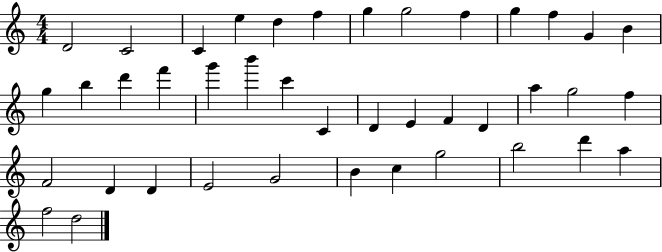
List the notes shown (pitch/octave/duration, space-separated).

D4/h C4/h C4/q E5/q D5/q F5/q G5/q G5/h F5/q G5/q F5/q G4/q B4/q G5/q B5/q D6/q F6/q G6/q B6/q C6/q C4/q D4/q E4/q F4/q D4/q A5/q G5/h F5/q F4/h D4/q D4/q E4/h G4/h B4/q C5/q G5/h B5/h D6/q A5/q F5/h D5/h